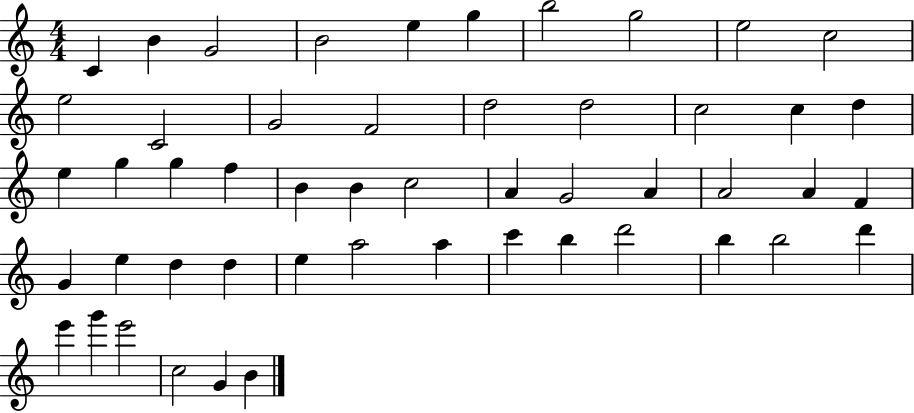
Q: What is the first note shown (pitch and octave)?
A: C4